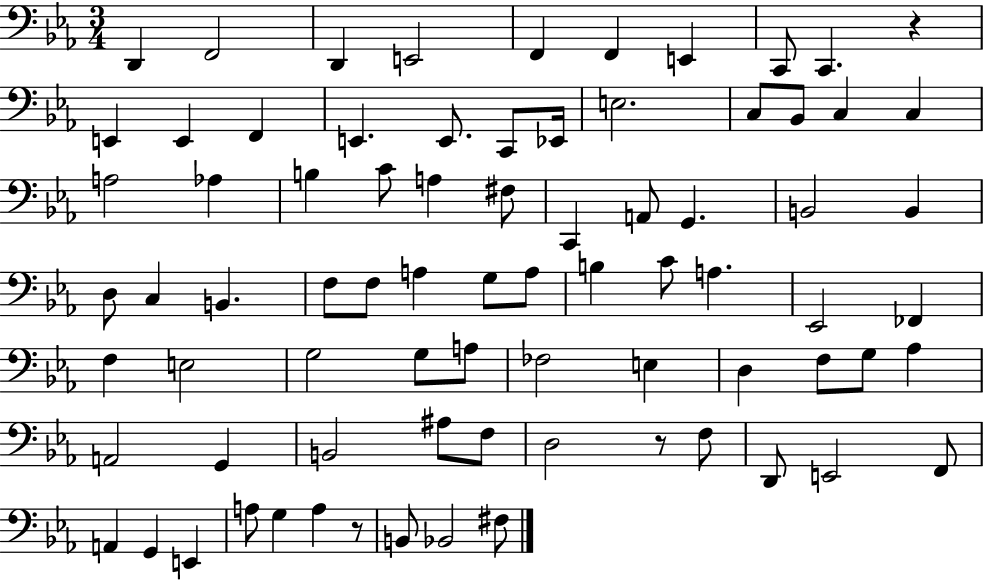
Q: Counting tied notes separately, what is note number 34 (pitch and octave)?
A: C3